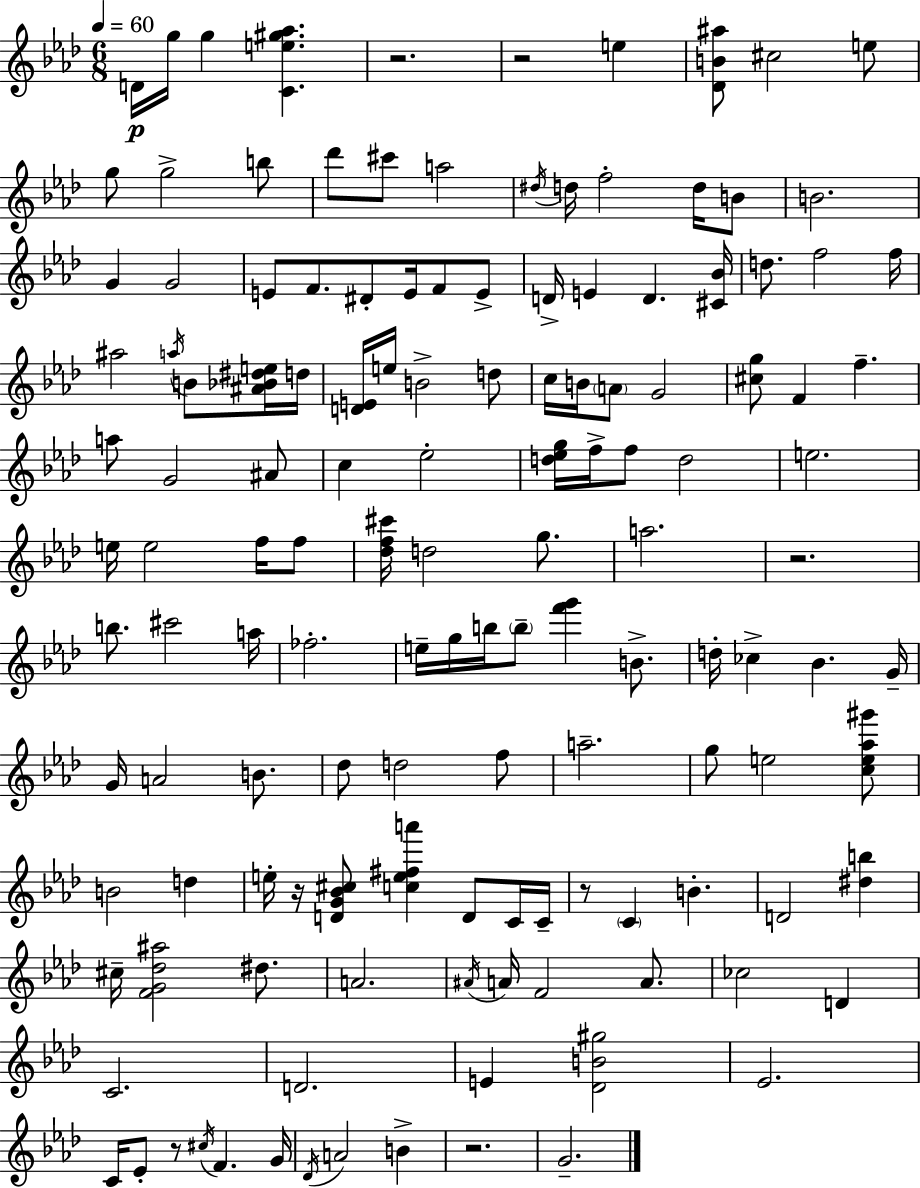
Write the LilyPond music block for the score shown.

{
  \clef treble
  \numericTimeSignature
  \time 6/8
  \key aes \major
  \tempo 4 = 60
  d'16\p g''16 g''4 <c' e'' gis'' aes''>4. | r2. | r2 e''4 | <des' b' ais''>8 cis''2 e''8 | \break g''8 g''2-> b''8 | des'''8 cis'''8 a''2 | \acciaccatura { dis''16 } d''16 f''2-. d''16 b'8 | b'2. | \break g'4 g'2 | e'8 f'8. dis'8-. e'16 f'8 e'8-> | d'16-> e'4 d'4. <cis' bes'>16 | d''8. f''2 f''16 | \break ais''2 \acciaccatura { a''16 } b'8 <ais' bes' dis'' e''>16 d''16 | <d' e'>16 e''16 b'2-> d''8 | c''16 b'16 \parenthesize a'8 g'2 | <cis'' g''>8 f'4 f''4.-- | \break a''8 g'2 ais'8 | c''4 ees''2-. | <d'' ees'' g''>16 f''16-> f''8 d''2 | e''2. | \break e''16 e''2 f''16 f''8 | <des'' f'' cis'''>16 d''2 g''8. | a''2. | r2. | \break b''8. cis'''2 a''16 | fes''2.-. | e''16-- g''16 b''16 \parenthesize b''8-- <f''' g'''>4 b'8.-> | d''16-. ces''4-> bes'4. g'16-- | \break g'16 a'2 b'8. | des''8 d''2 f''8 | a''2.-- | g''8 e''2 <c'' e'' aes'' gis'''>8 | \break b'2 d''4 | e''16-. r16 <d' g' bes' cis''>8 <c'' e'' fis'' a'''>4 d'8 c'16 c'16-- | r8 \parenthesize c'4 b'4.-. | d'2 <dis'' b''>4 | \break cis''16-- <f' g' des'' ais''>2 dis''8. | a'2. | \acciaccatura { ais'16 } a'16 f'2 a'8. | ces''2 d'4 | \break c'2. | d'2. | e'4 <des' b' gis''>2 | ees'2. | \break c'16 ees'8-. r8 \acciaccatura { cis''16 } f'4. g'16 | \acciaccatura { des'16 } a'2 b'4-> | r2. | g'2.-- | \break \bar "|."
}